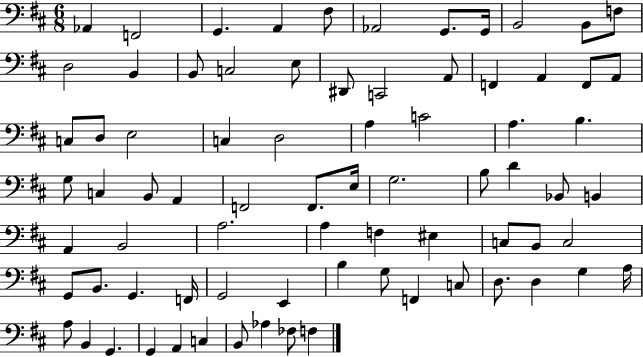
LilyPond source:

{
  \clef bass
  \numericTimeSignature
  \time 6/8
  \key d \major
  aes,4 f,2 | g,4. a,4 fis8 | aes,2 g,8. g,16 | b,2 b,8 f8 | \break d2 b,4 | b,8 c2 e8 | dis,8 c,2 a,8 | f,4 a,4 f,8 a,8 | \break c8 d8 e2 | c4 d2 | a4 c'2 | a4. b4. | \break g8 c4 b,8 a,4 | f,2 f,8. e16 | g2. | b8 d'4 bes,8 b,4 | \break a,4 b,2 | a2. | a4 f4 eis4 | c8 b,8 c2 | \break g,8 b,8. g,4. f,16 | g,2 e,4 | b4 g8 f,4 c8 | d8. d4 g4 a16 | \break a8 b,4 g,4. | g,4 a,4 c4 | b,8 aes4 fes8 f4 | \bar "|."
}